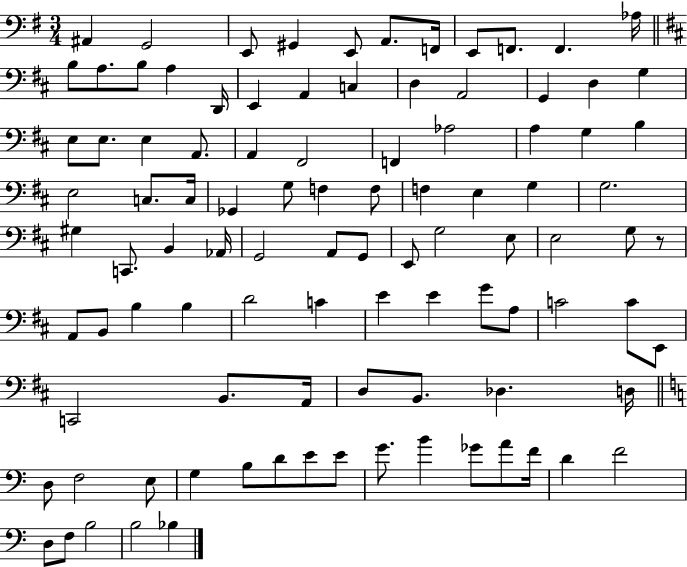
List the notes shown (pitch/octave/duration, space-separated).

A#2/q G2/h E2/e G#2/q E2/e A2/e. F2/s E2/e F2/e. F2/q. Ab3/s B3/e A3/e. B3/e A3/q D2/s E2/q A2/q C3/q D3/q A2/h G2/q D3/q G3/q E3/e E3/e. E3/q A2/e. A2/q F#2/h F2/q Ab3/h A3/q G3/q B3/q E3/h C3/e. C3/s Gb2/q G3/e F3/q F3/e F3/q E3/q G3/q G3/h. G#3/q C2/e. B2/q Ab2/s G2/h A2/e G2/e E2/e G3/h E3/e E3/h G3/e R/e A2/e B2/e B3/q B3/q D4/h C4/q E4/q E4/q G4/e A3/e C4/h C4/e E2/e C2/h B2/e. A2/s D3/e B2/e. Db3/q. D3/s D3/e F3/h E3/e G3/q B3/e D4/e E4/e E4/e G4/e. B4/q Gb4/e A4/e F4/s D4/q F4/h D3/e F3/e B3/h B3/h Bb3/q